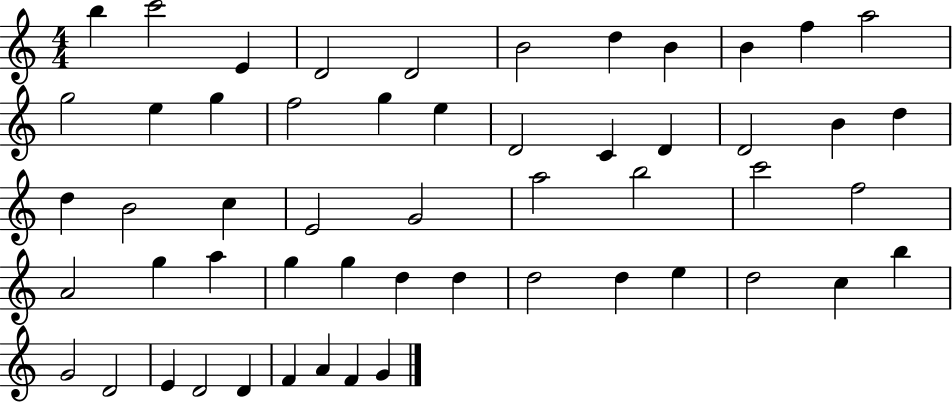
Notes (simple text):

B5/q C6/h E4/q D4/h D4/h B4/h D5/q B4/q B4/q F5/q A5/h G5/h E5/q G5/q F5/h G5/q E5/q D4/h C4/q D4/q D4/h B4/q D5/q D5/q B4/h C5/q E4/h G4/h A5/h B5/h C6/h F5/h A4/h G5/q A5/q G5/q G5/q D5/q D5/q D5/h D5/q E5/q D5/h C5/q B5/q G4/h D4/h E4/q D4/h D4/q F4/q A4/q F4/q G4/q